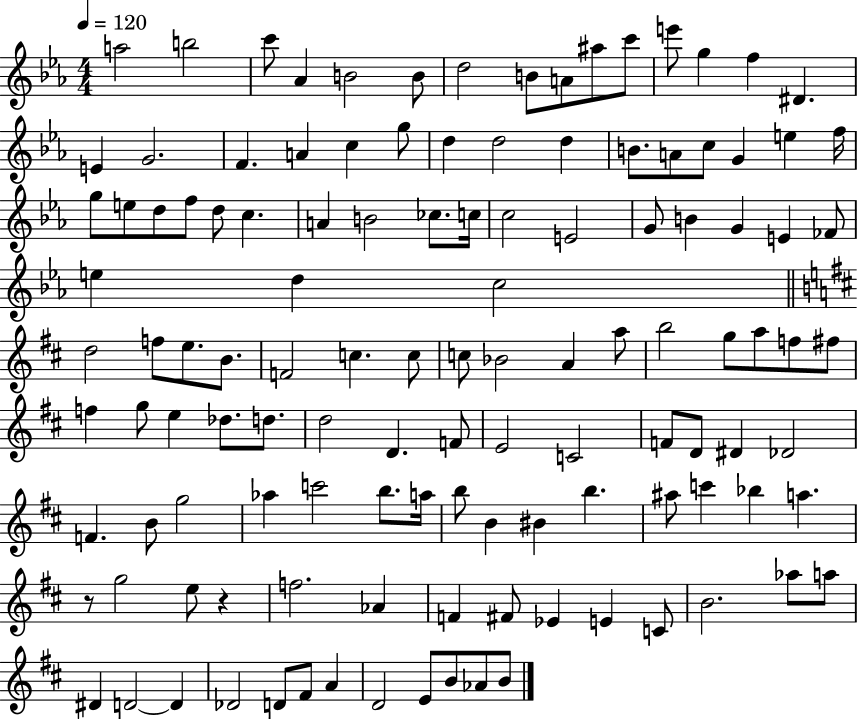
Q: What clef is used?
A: treble